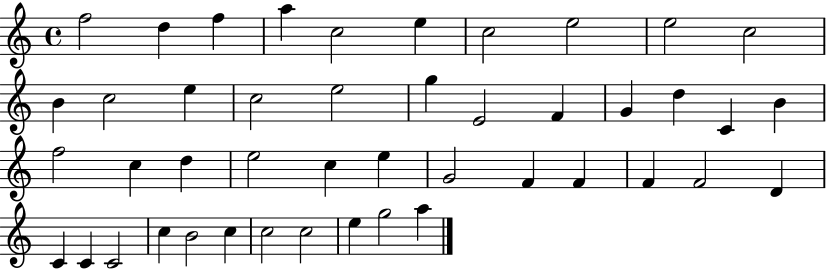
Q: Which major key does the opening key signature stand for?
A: C major